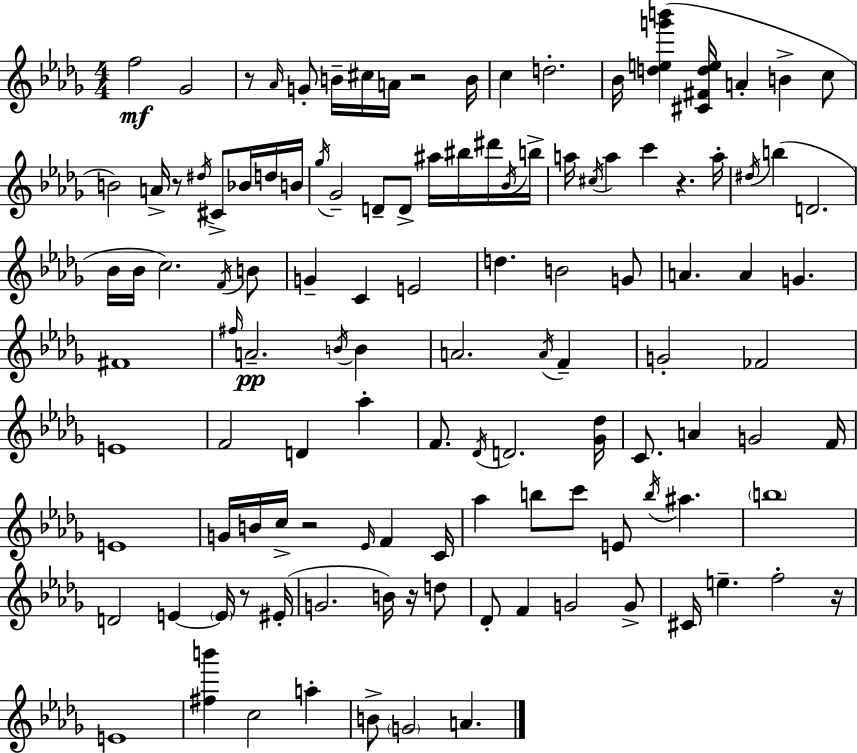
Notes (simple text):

F5/h Gb4/h R/e {Ab4/s} G4/e B4/s C#5/s A4/s R/h B4/s C5/q D5/h. Bb4/s [D5,E5,G6,B6]/q [C#4,F#4,D5,E5]/s A4/q B4/q C5/e B4/h A4/s R/e {D#5/s} C#4/e Bb4/s D5/s B4/s {Gb5/s} Gb4/h D4/e D4/e A#5/s B#5/s D#6/s {Bb4/s} B5/s A5/s {C#5/s} A5/q C6/q R/q. A5/s {D#5/s} B5/q D4/h. Bb4/s Bb4/s C5/h. {F4/s} B4/e G4/q C4/q E4/h D5/q. B4/h G4/e A4/q. A4/q G4/q. F#4/w {F#5/s} A4/h. {B4/s} B4/q A4/h. {A4/s} F4/q G4/h Fb4/h E4/w F4/h D4/q Ab5/q F4/e. {Db4/s} D4/h. [Gb4,Db5]/s C4/e. A4/q G4/h F4/s E4/w G4/s B4/s C5/s R/h {Eb4/s} F4/q C4/s Ab5/q B5/e C6/e E4/e {B5/s} A#5/q. B5/w D4/h E4/q E4/s R/e E#4/s G4/h. B4/s R/s D5/e Db4/e F4/q G4/h G4/e C#4/s E5/q. F5/h R/s E4/w [F#5,B6]/q C5/h A5/q B4/e G4/h A4/q.